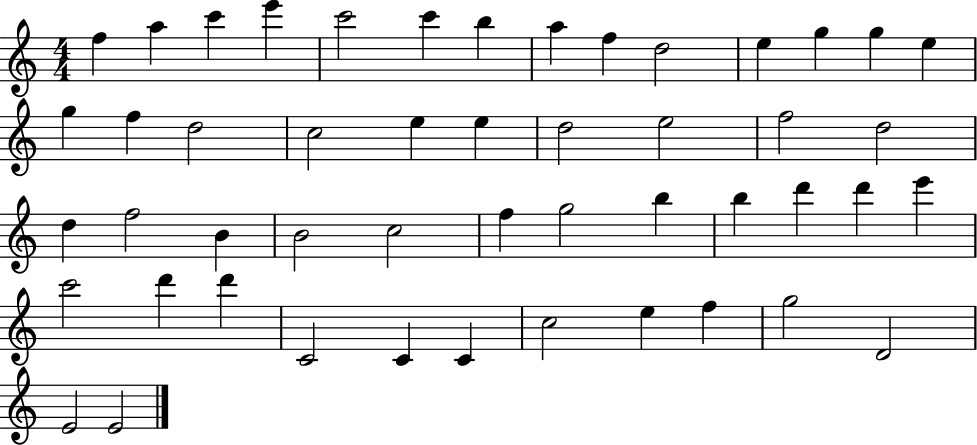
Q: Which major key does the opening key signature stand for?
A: C major